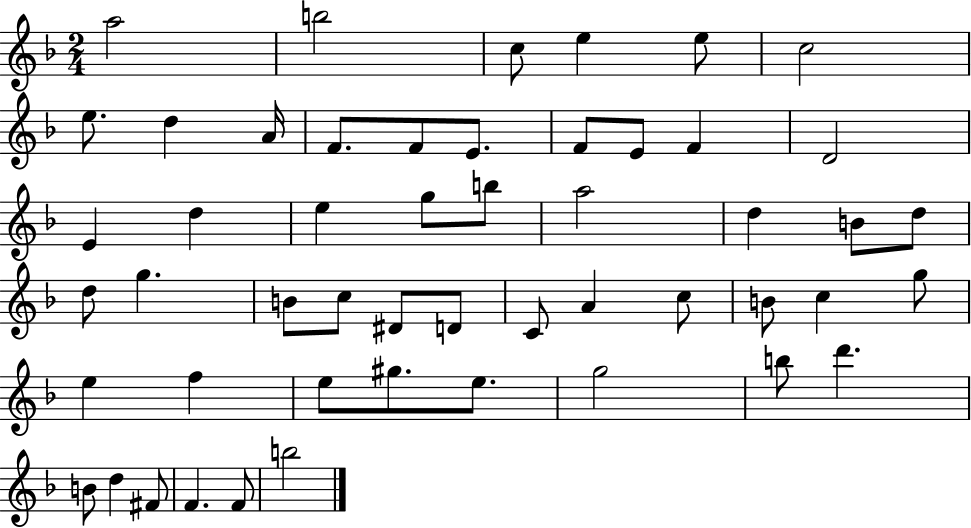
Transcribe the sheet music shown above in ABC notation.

X:1
T:
M:2/4
L:1/8
K:F
a4 | =b4 | c e2 e | c4 |
e3/2 d2 A/2 | F3/2 F E3/2 | F E F2 | D4 |
E2 d2 | e2 g =b | a4 | d2 =B d |
d g3 | =B c ^D =D | C A2 c | =B c2 g |
e2 f2 | e ^g3/2 e3/2 | g4 | =b d'3 |
=B d2 ^F | F3 F | =b4 |]